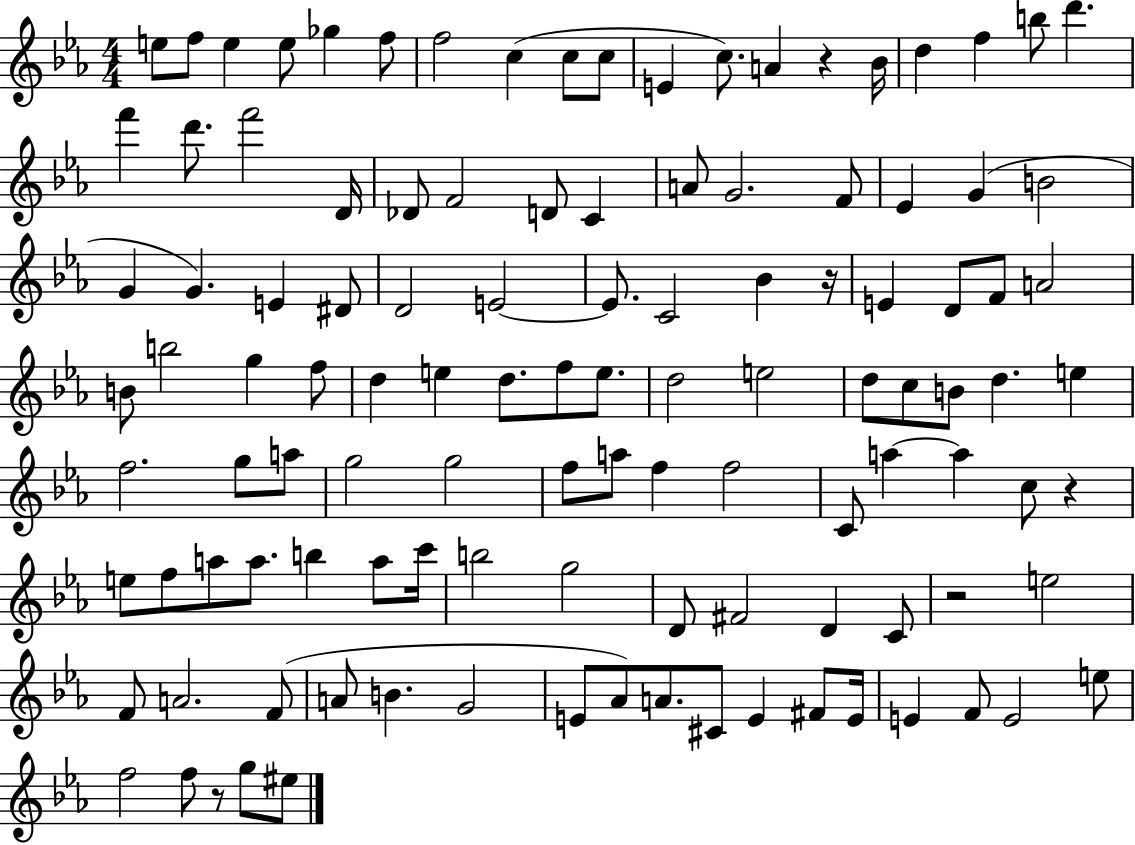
E5/e F5/e E5/q E5/e Gb5/q F5/e F5/h C5/q C5/e C5/e E4/q C5/e. A4/q R/q Bb4/s D5/q F5/q B5/e D6/q. F6/q D6/e. F6/h D4/s Db4/e F4/h D4/e C4/q A4/e G4/h. F4/e Eb4/q G4/q B4/h G4/q G4/q. E4/q D#4/e D4/h E4/h E4/e. C4/h Bb4/q R/s E4/q D4/e F4/e A4/h B4/e B5/h G5/q F5/e D5/q E5/q D5/e. F5/e E5/e. D5/h E5/h D5/e C5/e B4/e D5/q. E5/q F5/h. G5/e A5/e G5/h G5/h F5/e A5/e F5/q F5/h C4/e A5/q A5/q C5/e R/q E5/e F5/e A5/e A5/e. B5/q A5/e C6/s B5/h G5/h D4/e F#4/h D4/q C4/e R/h E5/h F4/e A4/h. F4/e A4/e B4/q. G4/h E4/e Ab4/e A4/e. C#4/e E4/q F#4/e E4/s E4/q F4/e E4/h E5/e F5/h F5/e R/e G5/e E#5/e